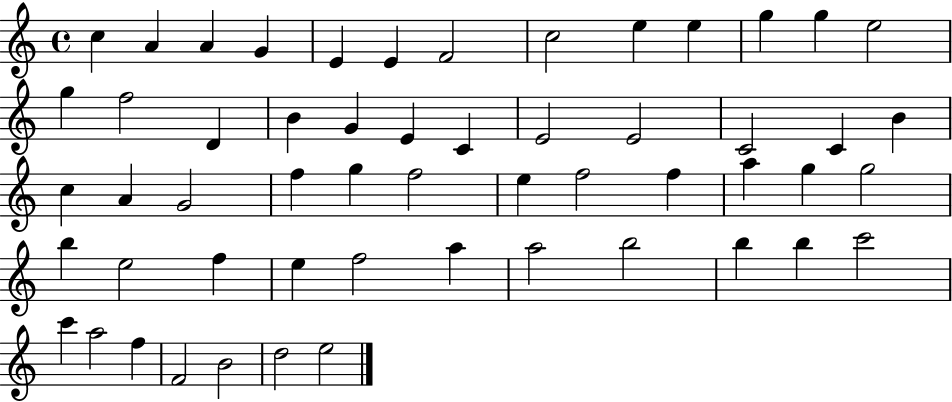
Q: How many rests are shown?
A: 0